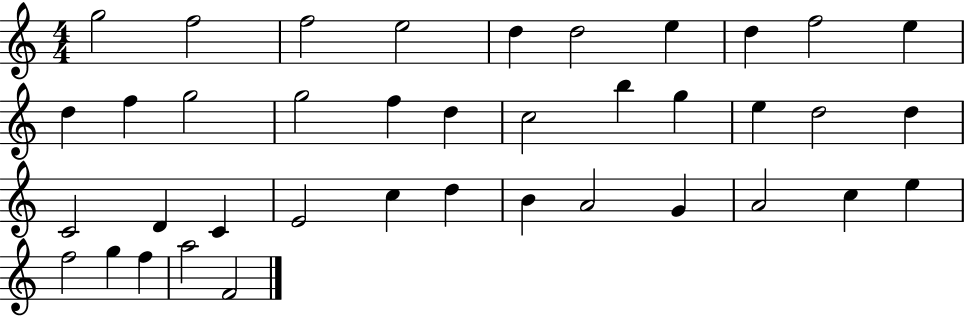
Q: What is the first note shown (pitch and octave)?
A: G5